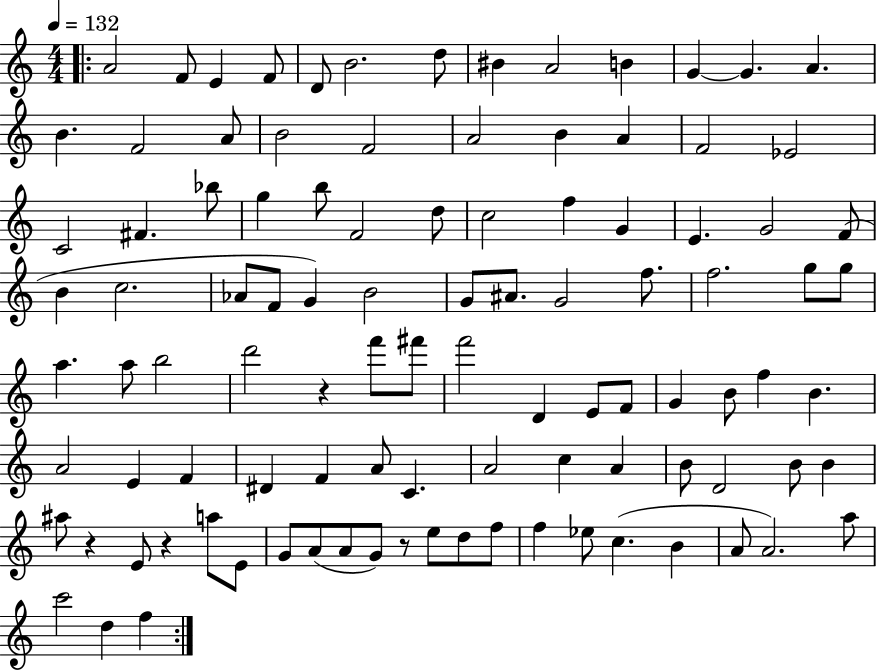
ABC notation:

X:1
T:
M:4/4
L:1/8
Q:1/4=132
K:C
|: A4 F E2 F | D B6 d | ^B2 A4 =B2 | G2- G3 A3 |
B3 F4 A | B4 F4 | A4 B2 A2 | F4 _E4 |
C4 ^F3 _b | g2 b F4 d | c4 f2 G2 | E3 G4 (F |
B2 c6 | _A F G2) B4 | G ^A3/2 G4 f3/2 | f6 g g |
a3 a b4 | d'4 z2 f' ^f' | f'4 D2 E F | G2 B f2 B3 |
A4 E2 F2 | ^D2 F2 A C3 | A4 c2 A2 | B D4 B B2 |
^a z2 E z2 =a E | G (A A G) z e d f | f2 _e (c3 B2 | A A6) a |
c'4 d2 f2 :|